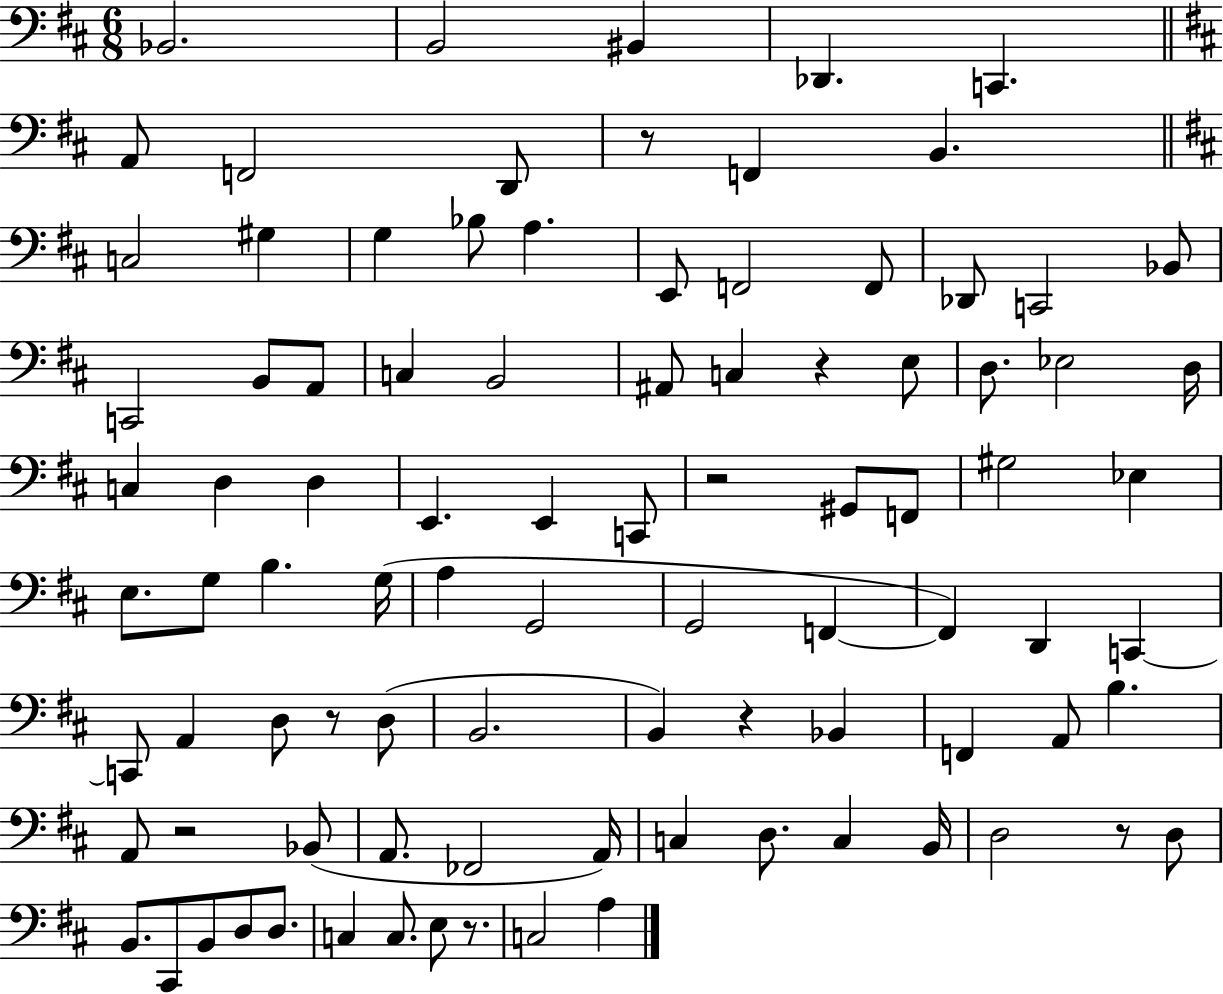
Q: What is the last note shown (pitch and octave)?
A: A3